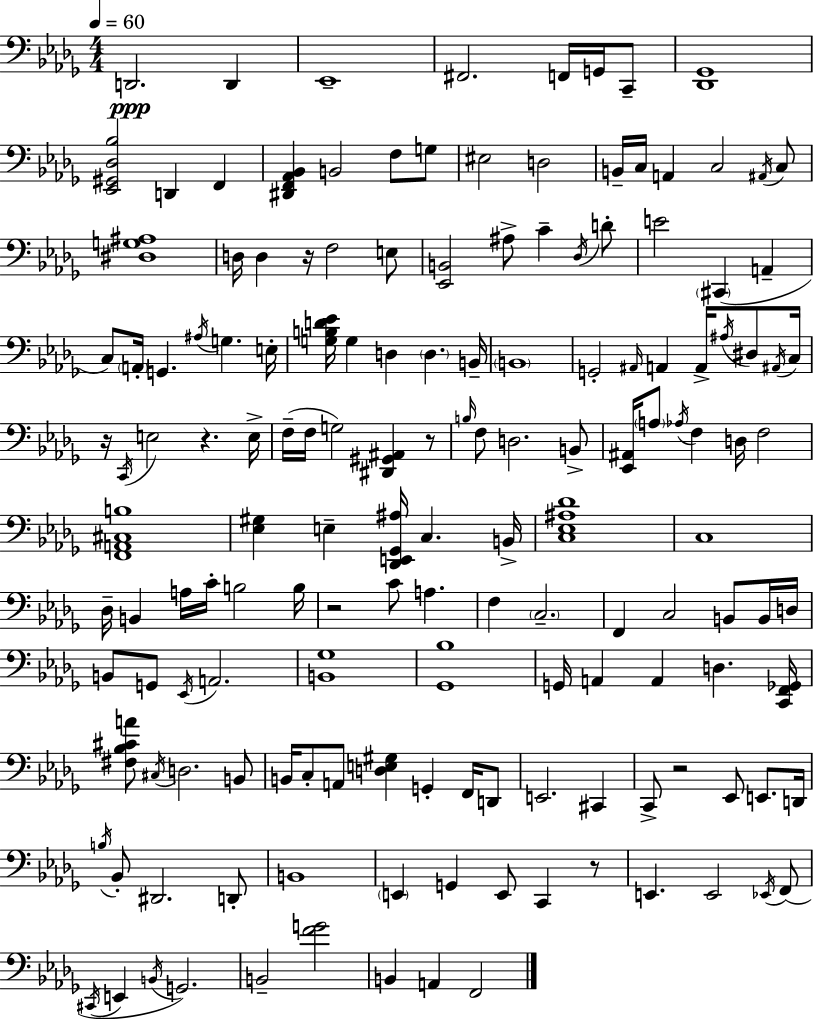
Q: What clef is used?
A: bass